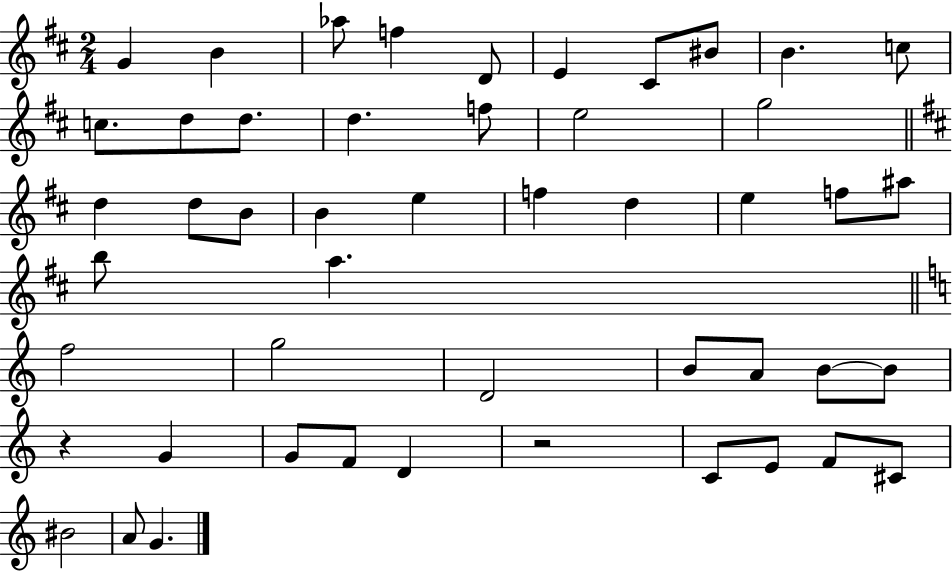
G4/q B4/q Ab5/e F5/q D4/e E4/q C#4/e B#4/e B4/q. C5/e C5/e. D5/e D5/e. D5/q. F5/e E5/h G5/h D5/q D5/e B4/e B4/q E5/q F5/q D5/q E5/q F5/e A#5/e B5/e A5/q. F5/h G5/h D4/h B4/e A4/e B4/e B4/e R/q G4/q G4/e F4/e D4/q R/h C4/e E4/e F4/e C#4/e B#4/h A4/e G4/q.